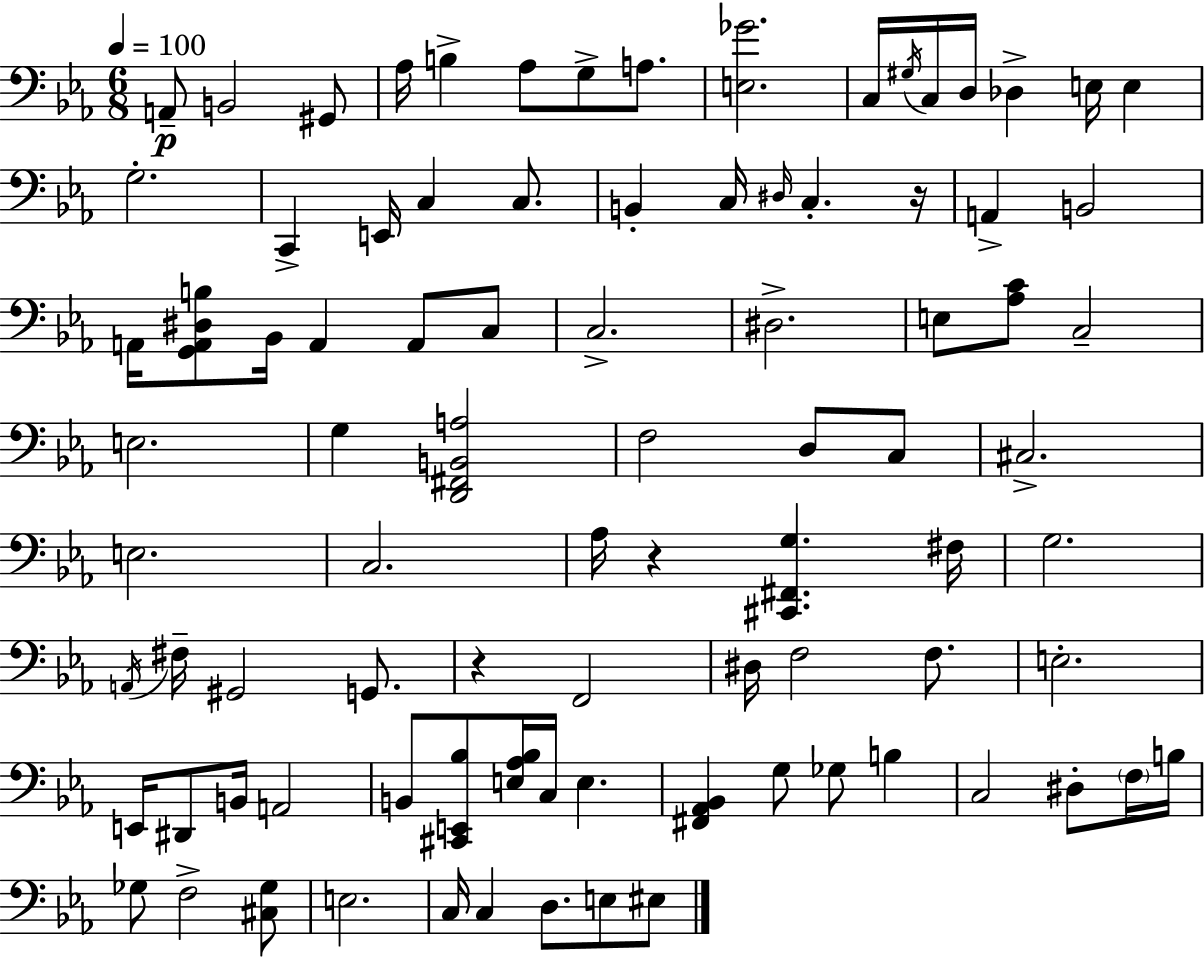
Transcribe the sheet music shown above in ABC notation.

X:1
T:
M:6/8
L:1/8
Q:1/4=100
K:Eb clef=bass
!p!!tenuto!=A,, =B,,4 ^G,, | A,/2 !accent!=B,2 A, !accent!G, =A,3/2 | [=E,_G]6 | C,/2 {/^G,/2} C,/2 D,/2 !accent!_D,2 =E,/2 =E,2 |
.G,6 | !accent!C,,2 =E,,/2 C,2 C,3/2 | .=B,,2 C,/2 {^D,/2} .C,3 z/2 | !accent!=A,,2 =B,,4 |
=A,,/2 [G,,=A,,^D,=B,] _B,,/2 =A,,2 =A,, C, | !accent!C,6 | !accent!^D,6 | =E, [A,C] !tenuto!C,4 |
=E,6 | G,2 [D,,^F,,=B,,=A,]4 | F,4 D, C, | !accent!^C,6 |
=E,6 | C,6 | A,/2 z2 [^C,,^F,,G,]3 ^F,/2 | G,6 |
{/=A,,/2} !tenuto!^F,/2 ^G,,4 =G,,3/2 | z2 F,,4 | ^D,/2 F,4 F,3/2 | .=E,6 |
=E,,/2 ^D,, =B,,/2 =A,,4 | =B,, [^C,,=E,,_B,] [=E,A,_B,]/2 =C,/2 =E,3 | [^F,,A,,B,,]2 G, _G, =B,2 | C,4 .^D, F,/2 =B,/2 |
_G, !accent!F,4 [^C,_G,] | =E,6 | C,/2 C,2 D,3/2 =E, ^E, |]